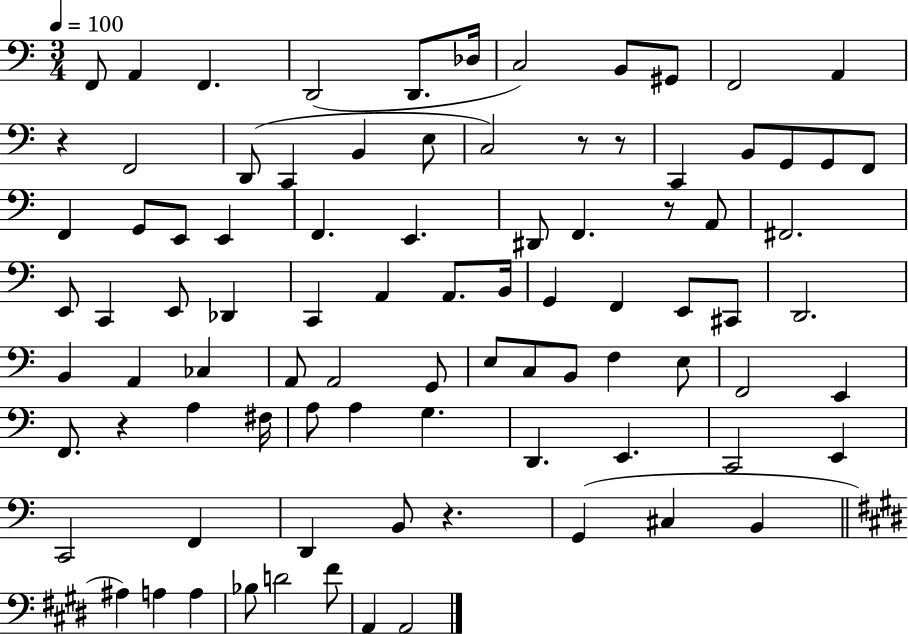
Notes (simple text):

F2/e A2/q F2/q. D2/h D2/e. Db3/s C3/h B2/e G#2/e F2/h A2/q R/q F2/h D2/e C2/q B2/q E3/e C3/h R/e R/e C2/q B2/e G2/e G2/e F2/e F2/q G2/e E2/e E2/q F2/q. E2/q. D#2/e F2/q. R/e A2/e F#2/h. E2/e C2/q E2/e Db2/q C2/q A2/q A2/e. B2/s G2/q F2/q E2/e C#2/e D2/h. B2/q A2/q Cb3/q A2/e A2/h G2/e E3/e C3/e B2/e F3/q E3/e F2/h E2/q F2/e. R/q A3/q F#3/s A3/e A3/q G3/q. D2/q. E2/q. C2/h E2/q C2/h F2/q D2/q B2/e R/q. G2/q C#3/q B2/q A#3/q A3/q A3/q Bb3/e D4/h F#4/e A2/q A2/h